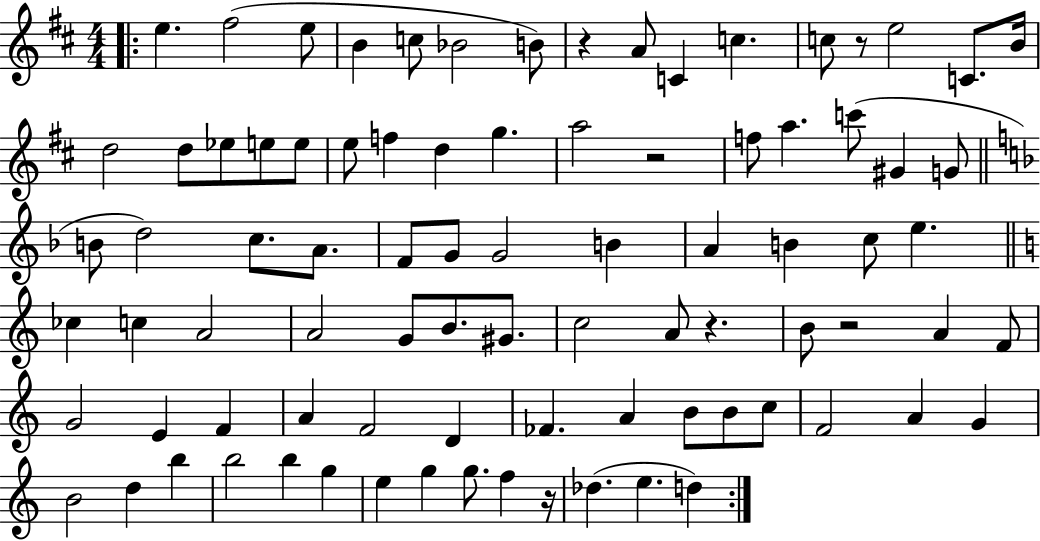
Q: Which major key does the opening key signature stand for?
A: D major